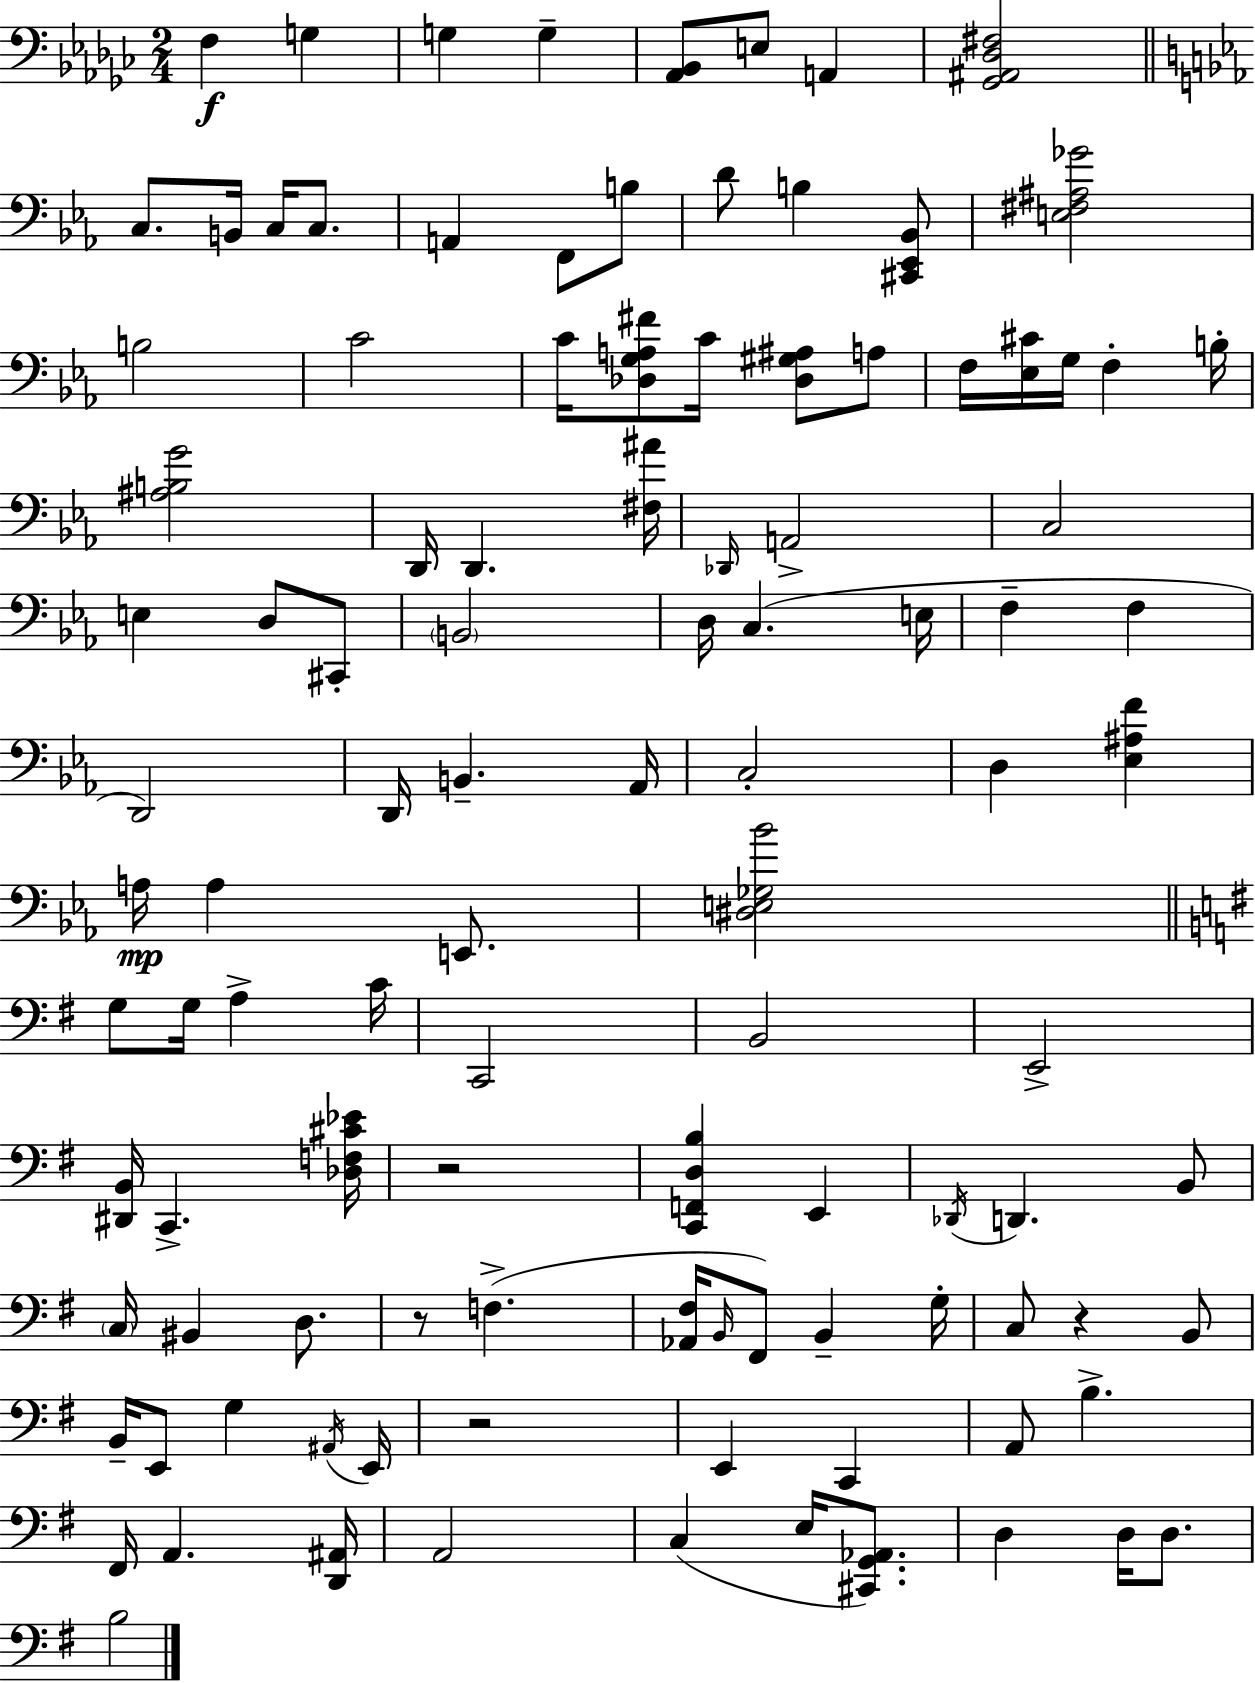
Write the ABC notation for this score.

X:1
T:
M:2/4
L:1/8
K:Ebm clef=bass
!f!F,2 =G,2 | =G,2 !tenuto!=G,2 | [A,,B,,] =E, =A,,2 | [G,,^A,,D,^F,]4 ||
K:Eb clef=bass
C,3/2 =B,,/2 C,/2 C,3/2 | =A,,2 F,, =B, | D =B,2 [^C,,E,,_B,,] | [=E,^F,^A,_G]4 |
=B,4 | C4 | C/2 [_D,G,=A,^F] C/2 [_D,^G,^A,] =A, | F,/2 [E,^C]/2 G,/2 .F,2 .=B,/2 |
[^A,=B,G]4 | D,,/2 D,,3 [^F,^A]/2 | {_D,,/2} !accent!=A,,4 | C,4 |
=E,2 D, .^C,, | =B,,4 | D,/2 (C,3 =E,/2 | !tenuto!F,2 F,2 |
D,,4) | D,,/2 !tenuto!=B,,3 A,,/2 | .C,4 | D,2 [E,^A,F]2 |
!mp!=A,/2 =A,2 =E,,3/2 | [^D,=E,_G,B]4 ||
K:G clef=bass
G, G,/2 !accent!A,2 C/2 | C,,4 | B,,4 | !accent!E,,4 |
[^D,,B,,]/2 !accent!C,,3 [_D,=F,^C_E]/2 | z4 | [C,,=F,,D,B,]2 E,,2 | {/_D,,/2} =D,,3 B,, |
C,/2 ^B,,2 D,3/2 | z (!accent!=F,3 | [_A,,F,]/2 {B,,/2} F,,) !tenuto!B,,2 .G,/2 | C, z2 B,, |
!tenuto!B,,/2 E,, G,2 {/^A,,/2} E,,/2 | z4 | E,,2 C,,2 | A,, !accent!B,3 |
F,,/2 A,,3 [D,,^A,,]/2 | A,,4 | (C,2 E,/2 [^C,,G,,_A,,]3/2) | D,2 D,/2 D,3/2 |
B,4 |]